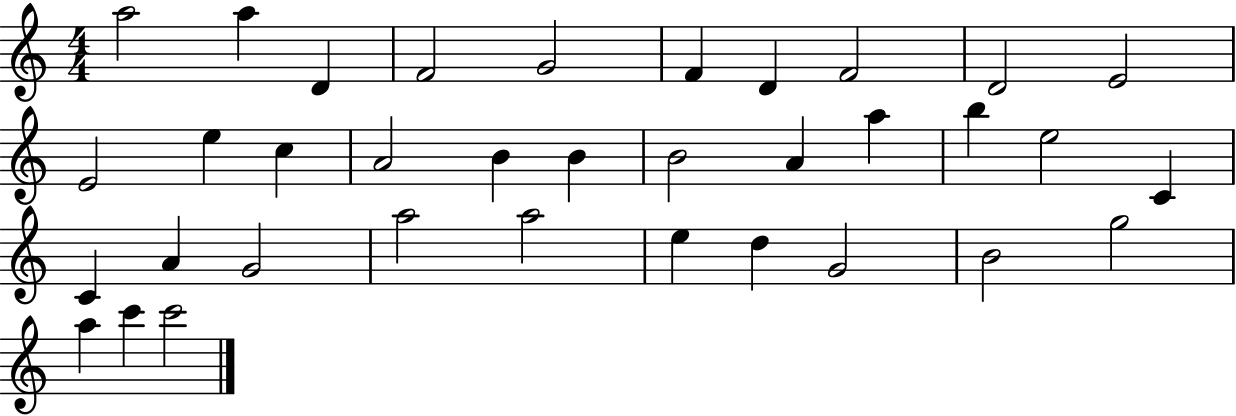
A5/h A5/q D4/q F4/h G4/h F4/q D4/q F4/h D4/h E4/h E4/h E5/q C5/q A4/h B4/q B4/q B4/h A4/q A5/q B5/q E5/h C4/q C4/q A4/q G4/h A5/h A5/h E5/q D5/q G4/h B4/h G5/h A5/q C6/q C6/h